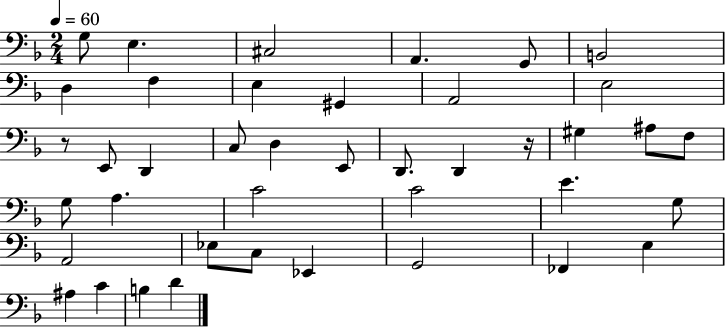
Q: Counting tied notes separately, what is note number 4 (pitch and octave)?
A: A2